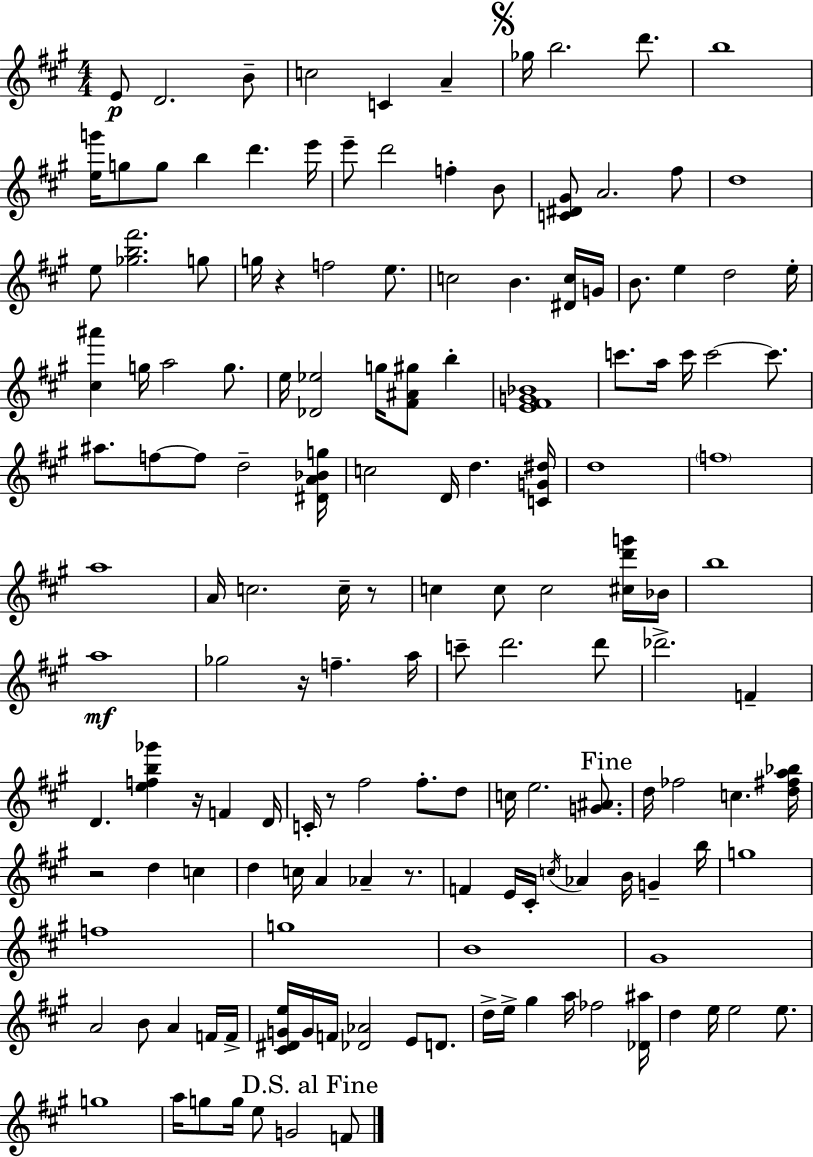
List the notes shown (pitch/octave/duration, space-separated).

E4/e D4/h. B4/e C5/h C4/q A4/q Gb5/s B5/h. D6/e. B5/w [E5,G6]/s G5/e G5/e B5/q D6/q. E6/s E6/e D6/h F5/q B4/e [C4,D#4,G#4]/e A4/h. F#5/e D5/w E5/e [Gb5,B5,F#6]/h. G5/e G5/s R/q F5/h E5/e. C5/h B4/q. [D#4,C5]/s G4/s B4/e. E5/q D5/h E5/s [C#5,A#6]/q G5/s A5/h G5/e. E5/s [Db4,Eb5]/h G5/s [F#4,A#4,G#5]/e B5/q [E4,F#4,G4,Bb4]/w C6/e. A5/s C6/s C6/h C6/e. A#5/e. F5/e F5/e D5/h [D#4,A4,Bb4,G5]/s C5/h D4/s D5/q. [C4,G4,D#5]/s D5/w F5/w A5/w A4/s C5/h. C5/s R/e C5/q C5/e C5/h [C#5,D6,G6]/s Bb4/s B5/w A5/w Gb5/h R/s F5/q. A5/s C6/e D6/h. D6/e Db6/h. F4/q D4/q. [E5,F5,B5,Gb6]/q R/s F4/q D4/s C4/s R/e F#5/h F#5/e. D5/e C5/s E5/h. [G4,A#4]/e. D5/s Fb5/h C5/q. [D5,F#5,A5,Bb5]/s R/h D5/q C5/q D5/q C5/s A4/q Ab4/q R/e. F4/q E4/s C#4/s {C5/s} Ab4/q B4/s G4/q B5/s G5/w F5/w G5/w B4/w G#4/w A4/h B4/e A4/q F4/s F4/s [C#4,D#4,G4,E5]/s G4/s F4/s [Db4,Ab4]/h E4/e D4/e. D5/s E5/s G#5/q A5/s Fb5/h [Db4,A#5]/s D5/q E5/s E5/h E5/e. G5/w A5/s G5/e G5/s E5/e G4/h F4/e